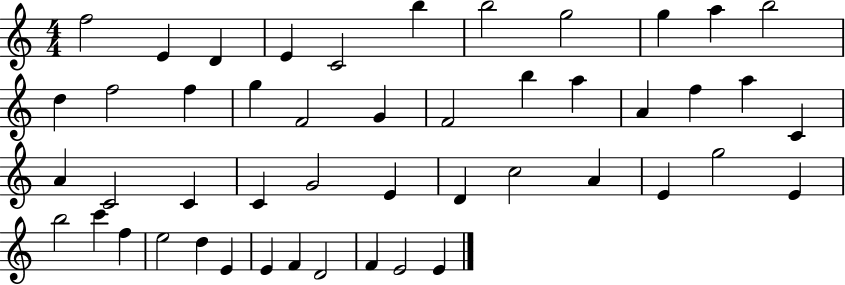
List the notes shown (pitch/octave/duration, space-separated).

F5/h E4/q D4/q E4/q C4/h B5/q B5/h G5/h G5/q A5/q B5/h D5/q F5/h F5/q G5/q F4/h G4/q F4/h B5/q A5/q A4/q F5/q A5/q C4/q A4/q C4/h C4/q C4/q G4/h E4/q D4/q C5/h A4/q E4/q G5/h E4/q B5/h C6/q F5/q E5/h D5/q E4/q E4/q F4/q D4/h F4/q E4/h E4/q